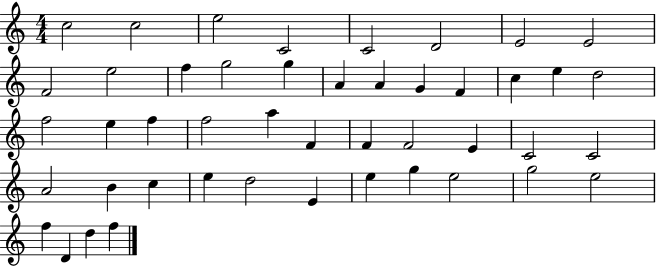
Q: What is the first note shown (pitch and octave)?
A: C5